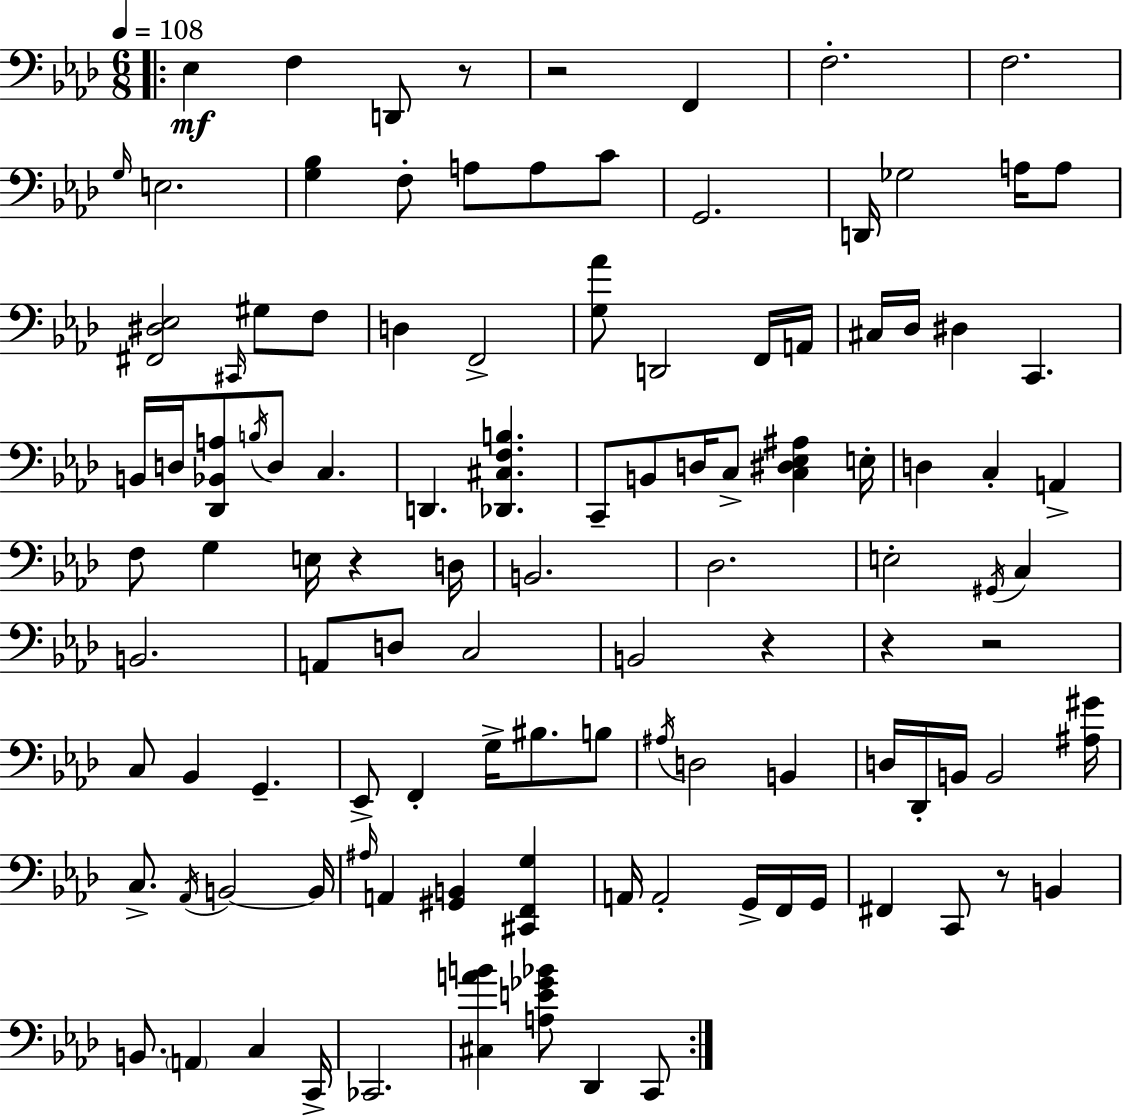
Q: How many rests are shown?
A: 7